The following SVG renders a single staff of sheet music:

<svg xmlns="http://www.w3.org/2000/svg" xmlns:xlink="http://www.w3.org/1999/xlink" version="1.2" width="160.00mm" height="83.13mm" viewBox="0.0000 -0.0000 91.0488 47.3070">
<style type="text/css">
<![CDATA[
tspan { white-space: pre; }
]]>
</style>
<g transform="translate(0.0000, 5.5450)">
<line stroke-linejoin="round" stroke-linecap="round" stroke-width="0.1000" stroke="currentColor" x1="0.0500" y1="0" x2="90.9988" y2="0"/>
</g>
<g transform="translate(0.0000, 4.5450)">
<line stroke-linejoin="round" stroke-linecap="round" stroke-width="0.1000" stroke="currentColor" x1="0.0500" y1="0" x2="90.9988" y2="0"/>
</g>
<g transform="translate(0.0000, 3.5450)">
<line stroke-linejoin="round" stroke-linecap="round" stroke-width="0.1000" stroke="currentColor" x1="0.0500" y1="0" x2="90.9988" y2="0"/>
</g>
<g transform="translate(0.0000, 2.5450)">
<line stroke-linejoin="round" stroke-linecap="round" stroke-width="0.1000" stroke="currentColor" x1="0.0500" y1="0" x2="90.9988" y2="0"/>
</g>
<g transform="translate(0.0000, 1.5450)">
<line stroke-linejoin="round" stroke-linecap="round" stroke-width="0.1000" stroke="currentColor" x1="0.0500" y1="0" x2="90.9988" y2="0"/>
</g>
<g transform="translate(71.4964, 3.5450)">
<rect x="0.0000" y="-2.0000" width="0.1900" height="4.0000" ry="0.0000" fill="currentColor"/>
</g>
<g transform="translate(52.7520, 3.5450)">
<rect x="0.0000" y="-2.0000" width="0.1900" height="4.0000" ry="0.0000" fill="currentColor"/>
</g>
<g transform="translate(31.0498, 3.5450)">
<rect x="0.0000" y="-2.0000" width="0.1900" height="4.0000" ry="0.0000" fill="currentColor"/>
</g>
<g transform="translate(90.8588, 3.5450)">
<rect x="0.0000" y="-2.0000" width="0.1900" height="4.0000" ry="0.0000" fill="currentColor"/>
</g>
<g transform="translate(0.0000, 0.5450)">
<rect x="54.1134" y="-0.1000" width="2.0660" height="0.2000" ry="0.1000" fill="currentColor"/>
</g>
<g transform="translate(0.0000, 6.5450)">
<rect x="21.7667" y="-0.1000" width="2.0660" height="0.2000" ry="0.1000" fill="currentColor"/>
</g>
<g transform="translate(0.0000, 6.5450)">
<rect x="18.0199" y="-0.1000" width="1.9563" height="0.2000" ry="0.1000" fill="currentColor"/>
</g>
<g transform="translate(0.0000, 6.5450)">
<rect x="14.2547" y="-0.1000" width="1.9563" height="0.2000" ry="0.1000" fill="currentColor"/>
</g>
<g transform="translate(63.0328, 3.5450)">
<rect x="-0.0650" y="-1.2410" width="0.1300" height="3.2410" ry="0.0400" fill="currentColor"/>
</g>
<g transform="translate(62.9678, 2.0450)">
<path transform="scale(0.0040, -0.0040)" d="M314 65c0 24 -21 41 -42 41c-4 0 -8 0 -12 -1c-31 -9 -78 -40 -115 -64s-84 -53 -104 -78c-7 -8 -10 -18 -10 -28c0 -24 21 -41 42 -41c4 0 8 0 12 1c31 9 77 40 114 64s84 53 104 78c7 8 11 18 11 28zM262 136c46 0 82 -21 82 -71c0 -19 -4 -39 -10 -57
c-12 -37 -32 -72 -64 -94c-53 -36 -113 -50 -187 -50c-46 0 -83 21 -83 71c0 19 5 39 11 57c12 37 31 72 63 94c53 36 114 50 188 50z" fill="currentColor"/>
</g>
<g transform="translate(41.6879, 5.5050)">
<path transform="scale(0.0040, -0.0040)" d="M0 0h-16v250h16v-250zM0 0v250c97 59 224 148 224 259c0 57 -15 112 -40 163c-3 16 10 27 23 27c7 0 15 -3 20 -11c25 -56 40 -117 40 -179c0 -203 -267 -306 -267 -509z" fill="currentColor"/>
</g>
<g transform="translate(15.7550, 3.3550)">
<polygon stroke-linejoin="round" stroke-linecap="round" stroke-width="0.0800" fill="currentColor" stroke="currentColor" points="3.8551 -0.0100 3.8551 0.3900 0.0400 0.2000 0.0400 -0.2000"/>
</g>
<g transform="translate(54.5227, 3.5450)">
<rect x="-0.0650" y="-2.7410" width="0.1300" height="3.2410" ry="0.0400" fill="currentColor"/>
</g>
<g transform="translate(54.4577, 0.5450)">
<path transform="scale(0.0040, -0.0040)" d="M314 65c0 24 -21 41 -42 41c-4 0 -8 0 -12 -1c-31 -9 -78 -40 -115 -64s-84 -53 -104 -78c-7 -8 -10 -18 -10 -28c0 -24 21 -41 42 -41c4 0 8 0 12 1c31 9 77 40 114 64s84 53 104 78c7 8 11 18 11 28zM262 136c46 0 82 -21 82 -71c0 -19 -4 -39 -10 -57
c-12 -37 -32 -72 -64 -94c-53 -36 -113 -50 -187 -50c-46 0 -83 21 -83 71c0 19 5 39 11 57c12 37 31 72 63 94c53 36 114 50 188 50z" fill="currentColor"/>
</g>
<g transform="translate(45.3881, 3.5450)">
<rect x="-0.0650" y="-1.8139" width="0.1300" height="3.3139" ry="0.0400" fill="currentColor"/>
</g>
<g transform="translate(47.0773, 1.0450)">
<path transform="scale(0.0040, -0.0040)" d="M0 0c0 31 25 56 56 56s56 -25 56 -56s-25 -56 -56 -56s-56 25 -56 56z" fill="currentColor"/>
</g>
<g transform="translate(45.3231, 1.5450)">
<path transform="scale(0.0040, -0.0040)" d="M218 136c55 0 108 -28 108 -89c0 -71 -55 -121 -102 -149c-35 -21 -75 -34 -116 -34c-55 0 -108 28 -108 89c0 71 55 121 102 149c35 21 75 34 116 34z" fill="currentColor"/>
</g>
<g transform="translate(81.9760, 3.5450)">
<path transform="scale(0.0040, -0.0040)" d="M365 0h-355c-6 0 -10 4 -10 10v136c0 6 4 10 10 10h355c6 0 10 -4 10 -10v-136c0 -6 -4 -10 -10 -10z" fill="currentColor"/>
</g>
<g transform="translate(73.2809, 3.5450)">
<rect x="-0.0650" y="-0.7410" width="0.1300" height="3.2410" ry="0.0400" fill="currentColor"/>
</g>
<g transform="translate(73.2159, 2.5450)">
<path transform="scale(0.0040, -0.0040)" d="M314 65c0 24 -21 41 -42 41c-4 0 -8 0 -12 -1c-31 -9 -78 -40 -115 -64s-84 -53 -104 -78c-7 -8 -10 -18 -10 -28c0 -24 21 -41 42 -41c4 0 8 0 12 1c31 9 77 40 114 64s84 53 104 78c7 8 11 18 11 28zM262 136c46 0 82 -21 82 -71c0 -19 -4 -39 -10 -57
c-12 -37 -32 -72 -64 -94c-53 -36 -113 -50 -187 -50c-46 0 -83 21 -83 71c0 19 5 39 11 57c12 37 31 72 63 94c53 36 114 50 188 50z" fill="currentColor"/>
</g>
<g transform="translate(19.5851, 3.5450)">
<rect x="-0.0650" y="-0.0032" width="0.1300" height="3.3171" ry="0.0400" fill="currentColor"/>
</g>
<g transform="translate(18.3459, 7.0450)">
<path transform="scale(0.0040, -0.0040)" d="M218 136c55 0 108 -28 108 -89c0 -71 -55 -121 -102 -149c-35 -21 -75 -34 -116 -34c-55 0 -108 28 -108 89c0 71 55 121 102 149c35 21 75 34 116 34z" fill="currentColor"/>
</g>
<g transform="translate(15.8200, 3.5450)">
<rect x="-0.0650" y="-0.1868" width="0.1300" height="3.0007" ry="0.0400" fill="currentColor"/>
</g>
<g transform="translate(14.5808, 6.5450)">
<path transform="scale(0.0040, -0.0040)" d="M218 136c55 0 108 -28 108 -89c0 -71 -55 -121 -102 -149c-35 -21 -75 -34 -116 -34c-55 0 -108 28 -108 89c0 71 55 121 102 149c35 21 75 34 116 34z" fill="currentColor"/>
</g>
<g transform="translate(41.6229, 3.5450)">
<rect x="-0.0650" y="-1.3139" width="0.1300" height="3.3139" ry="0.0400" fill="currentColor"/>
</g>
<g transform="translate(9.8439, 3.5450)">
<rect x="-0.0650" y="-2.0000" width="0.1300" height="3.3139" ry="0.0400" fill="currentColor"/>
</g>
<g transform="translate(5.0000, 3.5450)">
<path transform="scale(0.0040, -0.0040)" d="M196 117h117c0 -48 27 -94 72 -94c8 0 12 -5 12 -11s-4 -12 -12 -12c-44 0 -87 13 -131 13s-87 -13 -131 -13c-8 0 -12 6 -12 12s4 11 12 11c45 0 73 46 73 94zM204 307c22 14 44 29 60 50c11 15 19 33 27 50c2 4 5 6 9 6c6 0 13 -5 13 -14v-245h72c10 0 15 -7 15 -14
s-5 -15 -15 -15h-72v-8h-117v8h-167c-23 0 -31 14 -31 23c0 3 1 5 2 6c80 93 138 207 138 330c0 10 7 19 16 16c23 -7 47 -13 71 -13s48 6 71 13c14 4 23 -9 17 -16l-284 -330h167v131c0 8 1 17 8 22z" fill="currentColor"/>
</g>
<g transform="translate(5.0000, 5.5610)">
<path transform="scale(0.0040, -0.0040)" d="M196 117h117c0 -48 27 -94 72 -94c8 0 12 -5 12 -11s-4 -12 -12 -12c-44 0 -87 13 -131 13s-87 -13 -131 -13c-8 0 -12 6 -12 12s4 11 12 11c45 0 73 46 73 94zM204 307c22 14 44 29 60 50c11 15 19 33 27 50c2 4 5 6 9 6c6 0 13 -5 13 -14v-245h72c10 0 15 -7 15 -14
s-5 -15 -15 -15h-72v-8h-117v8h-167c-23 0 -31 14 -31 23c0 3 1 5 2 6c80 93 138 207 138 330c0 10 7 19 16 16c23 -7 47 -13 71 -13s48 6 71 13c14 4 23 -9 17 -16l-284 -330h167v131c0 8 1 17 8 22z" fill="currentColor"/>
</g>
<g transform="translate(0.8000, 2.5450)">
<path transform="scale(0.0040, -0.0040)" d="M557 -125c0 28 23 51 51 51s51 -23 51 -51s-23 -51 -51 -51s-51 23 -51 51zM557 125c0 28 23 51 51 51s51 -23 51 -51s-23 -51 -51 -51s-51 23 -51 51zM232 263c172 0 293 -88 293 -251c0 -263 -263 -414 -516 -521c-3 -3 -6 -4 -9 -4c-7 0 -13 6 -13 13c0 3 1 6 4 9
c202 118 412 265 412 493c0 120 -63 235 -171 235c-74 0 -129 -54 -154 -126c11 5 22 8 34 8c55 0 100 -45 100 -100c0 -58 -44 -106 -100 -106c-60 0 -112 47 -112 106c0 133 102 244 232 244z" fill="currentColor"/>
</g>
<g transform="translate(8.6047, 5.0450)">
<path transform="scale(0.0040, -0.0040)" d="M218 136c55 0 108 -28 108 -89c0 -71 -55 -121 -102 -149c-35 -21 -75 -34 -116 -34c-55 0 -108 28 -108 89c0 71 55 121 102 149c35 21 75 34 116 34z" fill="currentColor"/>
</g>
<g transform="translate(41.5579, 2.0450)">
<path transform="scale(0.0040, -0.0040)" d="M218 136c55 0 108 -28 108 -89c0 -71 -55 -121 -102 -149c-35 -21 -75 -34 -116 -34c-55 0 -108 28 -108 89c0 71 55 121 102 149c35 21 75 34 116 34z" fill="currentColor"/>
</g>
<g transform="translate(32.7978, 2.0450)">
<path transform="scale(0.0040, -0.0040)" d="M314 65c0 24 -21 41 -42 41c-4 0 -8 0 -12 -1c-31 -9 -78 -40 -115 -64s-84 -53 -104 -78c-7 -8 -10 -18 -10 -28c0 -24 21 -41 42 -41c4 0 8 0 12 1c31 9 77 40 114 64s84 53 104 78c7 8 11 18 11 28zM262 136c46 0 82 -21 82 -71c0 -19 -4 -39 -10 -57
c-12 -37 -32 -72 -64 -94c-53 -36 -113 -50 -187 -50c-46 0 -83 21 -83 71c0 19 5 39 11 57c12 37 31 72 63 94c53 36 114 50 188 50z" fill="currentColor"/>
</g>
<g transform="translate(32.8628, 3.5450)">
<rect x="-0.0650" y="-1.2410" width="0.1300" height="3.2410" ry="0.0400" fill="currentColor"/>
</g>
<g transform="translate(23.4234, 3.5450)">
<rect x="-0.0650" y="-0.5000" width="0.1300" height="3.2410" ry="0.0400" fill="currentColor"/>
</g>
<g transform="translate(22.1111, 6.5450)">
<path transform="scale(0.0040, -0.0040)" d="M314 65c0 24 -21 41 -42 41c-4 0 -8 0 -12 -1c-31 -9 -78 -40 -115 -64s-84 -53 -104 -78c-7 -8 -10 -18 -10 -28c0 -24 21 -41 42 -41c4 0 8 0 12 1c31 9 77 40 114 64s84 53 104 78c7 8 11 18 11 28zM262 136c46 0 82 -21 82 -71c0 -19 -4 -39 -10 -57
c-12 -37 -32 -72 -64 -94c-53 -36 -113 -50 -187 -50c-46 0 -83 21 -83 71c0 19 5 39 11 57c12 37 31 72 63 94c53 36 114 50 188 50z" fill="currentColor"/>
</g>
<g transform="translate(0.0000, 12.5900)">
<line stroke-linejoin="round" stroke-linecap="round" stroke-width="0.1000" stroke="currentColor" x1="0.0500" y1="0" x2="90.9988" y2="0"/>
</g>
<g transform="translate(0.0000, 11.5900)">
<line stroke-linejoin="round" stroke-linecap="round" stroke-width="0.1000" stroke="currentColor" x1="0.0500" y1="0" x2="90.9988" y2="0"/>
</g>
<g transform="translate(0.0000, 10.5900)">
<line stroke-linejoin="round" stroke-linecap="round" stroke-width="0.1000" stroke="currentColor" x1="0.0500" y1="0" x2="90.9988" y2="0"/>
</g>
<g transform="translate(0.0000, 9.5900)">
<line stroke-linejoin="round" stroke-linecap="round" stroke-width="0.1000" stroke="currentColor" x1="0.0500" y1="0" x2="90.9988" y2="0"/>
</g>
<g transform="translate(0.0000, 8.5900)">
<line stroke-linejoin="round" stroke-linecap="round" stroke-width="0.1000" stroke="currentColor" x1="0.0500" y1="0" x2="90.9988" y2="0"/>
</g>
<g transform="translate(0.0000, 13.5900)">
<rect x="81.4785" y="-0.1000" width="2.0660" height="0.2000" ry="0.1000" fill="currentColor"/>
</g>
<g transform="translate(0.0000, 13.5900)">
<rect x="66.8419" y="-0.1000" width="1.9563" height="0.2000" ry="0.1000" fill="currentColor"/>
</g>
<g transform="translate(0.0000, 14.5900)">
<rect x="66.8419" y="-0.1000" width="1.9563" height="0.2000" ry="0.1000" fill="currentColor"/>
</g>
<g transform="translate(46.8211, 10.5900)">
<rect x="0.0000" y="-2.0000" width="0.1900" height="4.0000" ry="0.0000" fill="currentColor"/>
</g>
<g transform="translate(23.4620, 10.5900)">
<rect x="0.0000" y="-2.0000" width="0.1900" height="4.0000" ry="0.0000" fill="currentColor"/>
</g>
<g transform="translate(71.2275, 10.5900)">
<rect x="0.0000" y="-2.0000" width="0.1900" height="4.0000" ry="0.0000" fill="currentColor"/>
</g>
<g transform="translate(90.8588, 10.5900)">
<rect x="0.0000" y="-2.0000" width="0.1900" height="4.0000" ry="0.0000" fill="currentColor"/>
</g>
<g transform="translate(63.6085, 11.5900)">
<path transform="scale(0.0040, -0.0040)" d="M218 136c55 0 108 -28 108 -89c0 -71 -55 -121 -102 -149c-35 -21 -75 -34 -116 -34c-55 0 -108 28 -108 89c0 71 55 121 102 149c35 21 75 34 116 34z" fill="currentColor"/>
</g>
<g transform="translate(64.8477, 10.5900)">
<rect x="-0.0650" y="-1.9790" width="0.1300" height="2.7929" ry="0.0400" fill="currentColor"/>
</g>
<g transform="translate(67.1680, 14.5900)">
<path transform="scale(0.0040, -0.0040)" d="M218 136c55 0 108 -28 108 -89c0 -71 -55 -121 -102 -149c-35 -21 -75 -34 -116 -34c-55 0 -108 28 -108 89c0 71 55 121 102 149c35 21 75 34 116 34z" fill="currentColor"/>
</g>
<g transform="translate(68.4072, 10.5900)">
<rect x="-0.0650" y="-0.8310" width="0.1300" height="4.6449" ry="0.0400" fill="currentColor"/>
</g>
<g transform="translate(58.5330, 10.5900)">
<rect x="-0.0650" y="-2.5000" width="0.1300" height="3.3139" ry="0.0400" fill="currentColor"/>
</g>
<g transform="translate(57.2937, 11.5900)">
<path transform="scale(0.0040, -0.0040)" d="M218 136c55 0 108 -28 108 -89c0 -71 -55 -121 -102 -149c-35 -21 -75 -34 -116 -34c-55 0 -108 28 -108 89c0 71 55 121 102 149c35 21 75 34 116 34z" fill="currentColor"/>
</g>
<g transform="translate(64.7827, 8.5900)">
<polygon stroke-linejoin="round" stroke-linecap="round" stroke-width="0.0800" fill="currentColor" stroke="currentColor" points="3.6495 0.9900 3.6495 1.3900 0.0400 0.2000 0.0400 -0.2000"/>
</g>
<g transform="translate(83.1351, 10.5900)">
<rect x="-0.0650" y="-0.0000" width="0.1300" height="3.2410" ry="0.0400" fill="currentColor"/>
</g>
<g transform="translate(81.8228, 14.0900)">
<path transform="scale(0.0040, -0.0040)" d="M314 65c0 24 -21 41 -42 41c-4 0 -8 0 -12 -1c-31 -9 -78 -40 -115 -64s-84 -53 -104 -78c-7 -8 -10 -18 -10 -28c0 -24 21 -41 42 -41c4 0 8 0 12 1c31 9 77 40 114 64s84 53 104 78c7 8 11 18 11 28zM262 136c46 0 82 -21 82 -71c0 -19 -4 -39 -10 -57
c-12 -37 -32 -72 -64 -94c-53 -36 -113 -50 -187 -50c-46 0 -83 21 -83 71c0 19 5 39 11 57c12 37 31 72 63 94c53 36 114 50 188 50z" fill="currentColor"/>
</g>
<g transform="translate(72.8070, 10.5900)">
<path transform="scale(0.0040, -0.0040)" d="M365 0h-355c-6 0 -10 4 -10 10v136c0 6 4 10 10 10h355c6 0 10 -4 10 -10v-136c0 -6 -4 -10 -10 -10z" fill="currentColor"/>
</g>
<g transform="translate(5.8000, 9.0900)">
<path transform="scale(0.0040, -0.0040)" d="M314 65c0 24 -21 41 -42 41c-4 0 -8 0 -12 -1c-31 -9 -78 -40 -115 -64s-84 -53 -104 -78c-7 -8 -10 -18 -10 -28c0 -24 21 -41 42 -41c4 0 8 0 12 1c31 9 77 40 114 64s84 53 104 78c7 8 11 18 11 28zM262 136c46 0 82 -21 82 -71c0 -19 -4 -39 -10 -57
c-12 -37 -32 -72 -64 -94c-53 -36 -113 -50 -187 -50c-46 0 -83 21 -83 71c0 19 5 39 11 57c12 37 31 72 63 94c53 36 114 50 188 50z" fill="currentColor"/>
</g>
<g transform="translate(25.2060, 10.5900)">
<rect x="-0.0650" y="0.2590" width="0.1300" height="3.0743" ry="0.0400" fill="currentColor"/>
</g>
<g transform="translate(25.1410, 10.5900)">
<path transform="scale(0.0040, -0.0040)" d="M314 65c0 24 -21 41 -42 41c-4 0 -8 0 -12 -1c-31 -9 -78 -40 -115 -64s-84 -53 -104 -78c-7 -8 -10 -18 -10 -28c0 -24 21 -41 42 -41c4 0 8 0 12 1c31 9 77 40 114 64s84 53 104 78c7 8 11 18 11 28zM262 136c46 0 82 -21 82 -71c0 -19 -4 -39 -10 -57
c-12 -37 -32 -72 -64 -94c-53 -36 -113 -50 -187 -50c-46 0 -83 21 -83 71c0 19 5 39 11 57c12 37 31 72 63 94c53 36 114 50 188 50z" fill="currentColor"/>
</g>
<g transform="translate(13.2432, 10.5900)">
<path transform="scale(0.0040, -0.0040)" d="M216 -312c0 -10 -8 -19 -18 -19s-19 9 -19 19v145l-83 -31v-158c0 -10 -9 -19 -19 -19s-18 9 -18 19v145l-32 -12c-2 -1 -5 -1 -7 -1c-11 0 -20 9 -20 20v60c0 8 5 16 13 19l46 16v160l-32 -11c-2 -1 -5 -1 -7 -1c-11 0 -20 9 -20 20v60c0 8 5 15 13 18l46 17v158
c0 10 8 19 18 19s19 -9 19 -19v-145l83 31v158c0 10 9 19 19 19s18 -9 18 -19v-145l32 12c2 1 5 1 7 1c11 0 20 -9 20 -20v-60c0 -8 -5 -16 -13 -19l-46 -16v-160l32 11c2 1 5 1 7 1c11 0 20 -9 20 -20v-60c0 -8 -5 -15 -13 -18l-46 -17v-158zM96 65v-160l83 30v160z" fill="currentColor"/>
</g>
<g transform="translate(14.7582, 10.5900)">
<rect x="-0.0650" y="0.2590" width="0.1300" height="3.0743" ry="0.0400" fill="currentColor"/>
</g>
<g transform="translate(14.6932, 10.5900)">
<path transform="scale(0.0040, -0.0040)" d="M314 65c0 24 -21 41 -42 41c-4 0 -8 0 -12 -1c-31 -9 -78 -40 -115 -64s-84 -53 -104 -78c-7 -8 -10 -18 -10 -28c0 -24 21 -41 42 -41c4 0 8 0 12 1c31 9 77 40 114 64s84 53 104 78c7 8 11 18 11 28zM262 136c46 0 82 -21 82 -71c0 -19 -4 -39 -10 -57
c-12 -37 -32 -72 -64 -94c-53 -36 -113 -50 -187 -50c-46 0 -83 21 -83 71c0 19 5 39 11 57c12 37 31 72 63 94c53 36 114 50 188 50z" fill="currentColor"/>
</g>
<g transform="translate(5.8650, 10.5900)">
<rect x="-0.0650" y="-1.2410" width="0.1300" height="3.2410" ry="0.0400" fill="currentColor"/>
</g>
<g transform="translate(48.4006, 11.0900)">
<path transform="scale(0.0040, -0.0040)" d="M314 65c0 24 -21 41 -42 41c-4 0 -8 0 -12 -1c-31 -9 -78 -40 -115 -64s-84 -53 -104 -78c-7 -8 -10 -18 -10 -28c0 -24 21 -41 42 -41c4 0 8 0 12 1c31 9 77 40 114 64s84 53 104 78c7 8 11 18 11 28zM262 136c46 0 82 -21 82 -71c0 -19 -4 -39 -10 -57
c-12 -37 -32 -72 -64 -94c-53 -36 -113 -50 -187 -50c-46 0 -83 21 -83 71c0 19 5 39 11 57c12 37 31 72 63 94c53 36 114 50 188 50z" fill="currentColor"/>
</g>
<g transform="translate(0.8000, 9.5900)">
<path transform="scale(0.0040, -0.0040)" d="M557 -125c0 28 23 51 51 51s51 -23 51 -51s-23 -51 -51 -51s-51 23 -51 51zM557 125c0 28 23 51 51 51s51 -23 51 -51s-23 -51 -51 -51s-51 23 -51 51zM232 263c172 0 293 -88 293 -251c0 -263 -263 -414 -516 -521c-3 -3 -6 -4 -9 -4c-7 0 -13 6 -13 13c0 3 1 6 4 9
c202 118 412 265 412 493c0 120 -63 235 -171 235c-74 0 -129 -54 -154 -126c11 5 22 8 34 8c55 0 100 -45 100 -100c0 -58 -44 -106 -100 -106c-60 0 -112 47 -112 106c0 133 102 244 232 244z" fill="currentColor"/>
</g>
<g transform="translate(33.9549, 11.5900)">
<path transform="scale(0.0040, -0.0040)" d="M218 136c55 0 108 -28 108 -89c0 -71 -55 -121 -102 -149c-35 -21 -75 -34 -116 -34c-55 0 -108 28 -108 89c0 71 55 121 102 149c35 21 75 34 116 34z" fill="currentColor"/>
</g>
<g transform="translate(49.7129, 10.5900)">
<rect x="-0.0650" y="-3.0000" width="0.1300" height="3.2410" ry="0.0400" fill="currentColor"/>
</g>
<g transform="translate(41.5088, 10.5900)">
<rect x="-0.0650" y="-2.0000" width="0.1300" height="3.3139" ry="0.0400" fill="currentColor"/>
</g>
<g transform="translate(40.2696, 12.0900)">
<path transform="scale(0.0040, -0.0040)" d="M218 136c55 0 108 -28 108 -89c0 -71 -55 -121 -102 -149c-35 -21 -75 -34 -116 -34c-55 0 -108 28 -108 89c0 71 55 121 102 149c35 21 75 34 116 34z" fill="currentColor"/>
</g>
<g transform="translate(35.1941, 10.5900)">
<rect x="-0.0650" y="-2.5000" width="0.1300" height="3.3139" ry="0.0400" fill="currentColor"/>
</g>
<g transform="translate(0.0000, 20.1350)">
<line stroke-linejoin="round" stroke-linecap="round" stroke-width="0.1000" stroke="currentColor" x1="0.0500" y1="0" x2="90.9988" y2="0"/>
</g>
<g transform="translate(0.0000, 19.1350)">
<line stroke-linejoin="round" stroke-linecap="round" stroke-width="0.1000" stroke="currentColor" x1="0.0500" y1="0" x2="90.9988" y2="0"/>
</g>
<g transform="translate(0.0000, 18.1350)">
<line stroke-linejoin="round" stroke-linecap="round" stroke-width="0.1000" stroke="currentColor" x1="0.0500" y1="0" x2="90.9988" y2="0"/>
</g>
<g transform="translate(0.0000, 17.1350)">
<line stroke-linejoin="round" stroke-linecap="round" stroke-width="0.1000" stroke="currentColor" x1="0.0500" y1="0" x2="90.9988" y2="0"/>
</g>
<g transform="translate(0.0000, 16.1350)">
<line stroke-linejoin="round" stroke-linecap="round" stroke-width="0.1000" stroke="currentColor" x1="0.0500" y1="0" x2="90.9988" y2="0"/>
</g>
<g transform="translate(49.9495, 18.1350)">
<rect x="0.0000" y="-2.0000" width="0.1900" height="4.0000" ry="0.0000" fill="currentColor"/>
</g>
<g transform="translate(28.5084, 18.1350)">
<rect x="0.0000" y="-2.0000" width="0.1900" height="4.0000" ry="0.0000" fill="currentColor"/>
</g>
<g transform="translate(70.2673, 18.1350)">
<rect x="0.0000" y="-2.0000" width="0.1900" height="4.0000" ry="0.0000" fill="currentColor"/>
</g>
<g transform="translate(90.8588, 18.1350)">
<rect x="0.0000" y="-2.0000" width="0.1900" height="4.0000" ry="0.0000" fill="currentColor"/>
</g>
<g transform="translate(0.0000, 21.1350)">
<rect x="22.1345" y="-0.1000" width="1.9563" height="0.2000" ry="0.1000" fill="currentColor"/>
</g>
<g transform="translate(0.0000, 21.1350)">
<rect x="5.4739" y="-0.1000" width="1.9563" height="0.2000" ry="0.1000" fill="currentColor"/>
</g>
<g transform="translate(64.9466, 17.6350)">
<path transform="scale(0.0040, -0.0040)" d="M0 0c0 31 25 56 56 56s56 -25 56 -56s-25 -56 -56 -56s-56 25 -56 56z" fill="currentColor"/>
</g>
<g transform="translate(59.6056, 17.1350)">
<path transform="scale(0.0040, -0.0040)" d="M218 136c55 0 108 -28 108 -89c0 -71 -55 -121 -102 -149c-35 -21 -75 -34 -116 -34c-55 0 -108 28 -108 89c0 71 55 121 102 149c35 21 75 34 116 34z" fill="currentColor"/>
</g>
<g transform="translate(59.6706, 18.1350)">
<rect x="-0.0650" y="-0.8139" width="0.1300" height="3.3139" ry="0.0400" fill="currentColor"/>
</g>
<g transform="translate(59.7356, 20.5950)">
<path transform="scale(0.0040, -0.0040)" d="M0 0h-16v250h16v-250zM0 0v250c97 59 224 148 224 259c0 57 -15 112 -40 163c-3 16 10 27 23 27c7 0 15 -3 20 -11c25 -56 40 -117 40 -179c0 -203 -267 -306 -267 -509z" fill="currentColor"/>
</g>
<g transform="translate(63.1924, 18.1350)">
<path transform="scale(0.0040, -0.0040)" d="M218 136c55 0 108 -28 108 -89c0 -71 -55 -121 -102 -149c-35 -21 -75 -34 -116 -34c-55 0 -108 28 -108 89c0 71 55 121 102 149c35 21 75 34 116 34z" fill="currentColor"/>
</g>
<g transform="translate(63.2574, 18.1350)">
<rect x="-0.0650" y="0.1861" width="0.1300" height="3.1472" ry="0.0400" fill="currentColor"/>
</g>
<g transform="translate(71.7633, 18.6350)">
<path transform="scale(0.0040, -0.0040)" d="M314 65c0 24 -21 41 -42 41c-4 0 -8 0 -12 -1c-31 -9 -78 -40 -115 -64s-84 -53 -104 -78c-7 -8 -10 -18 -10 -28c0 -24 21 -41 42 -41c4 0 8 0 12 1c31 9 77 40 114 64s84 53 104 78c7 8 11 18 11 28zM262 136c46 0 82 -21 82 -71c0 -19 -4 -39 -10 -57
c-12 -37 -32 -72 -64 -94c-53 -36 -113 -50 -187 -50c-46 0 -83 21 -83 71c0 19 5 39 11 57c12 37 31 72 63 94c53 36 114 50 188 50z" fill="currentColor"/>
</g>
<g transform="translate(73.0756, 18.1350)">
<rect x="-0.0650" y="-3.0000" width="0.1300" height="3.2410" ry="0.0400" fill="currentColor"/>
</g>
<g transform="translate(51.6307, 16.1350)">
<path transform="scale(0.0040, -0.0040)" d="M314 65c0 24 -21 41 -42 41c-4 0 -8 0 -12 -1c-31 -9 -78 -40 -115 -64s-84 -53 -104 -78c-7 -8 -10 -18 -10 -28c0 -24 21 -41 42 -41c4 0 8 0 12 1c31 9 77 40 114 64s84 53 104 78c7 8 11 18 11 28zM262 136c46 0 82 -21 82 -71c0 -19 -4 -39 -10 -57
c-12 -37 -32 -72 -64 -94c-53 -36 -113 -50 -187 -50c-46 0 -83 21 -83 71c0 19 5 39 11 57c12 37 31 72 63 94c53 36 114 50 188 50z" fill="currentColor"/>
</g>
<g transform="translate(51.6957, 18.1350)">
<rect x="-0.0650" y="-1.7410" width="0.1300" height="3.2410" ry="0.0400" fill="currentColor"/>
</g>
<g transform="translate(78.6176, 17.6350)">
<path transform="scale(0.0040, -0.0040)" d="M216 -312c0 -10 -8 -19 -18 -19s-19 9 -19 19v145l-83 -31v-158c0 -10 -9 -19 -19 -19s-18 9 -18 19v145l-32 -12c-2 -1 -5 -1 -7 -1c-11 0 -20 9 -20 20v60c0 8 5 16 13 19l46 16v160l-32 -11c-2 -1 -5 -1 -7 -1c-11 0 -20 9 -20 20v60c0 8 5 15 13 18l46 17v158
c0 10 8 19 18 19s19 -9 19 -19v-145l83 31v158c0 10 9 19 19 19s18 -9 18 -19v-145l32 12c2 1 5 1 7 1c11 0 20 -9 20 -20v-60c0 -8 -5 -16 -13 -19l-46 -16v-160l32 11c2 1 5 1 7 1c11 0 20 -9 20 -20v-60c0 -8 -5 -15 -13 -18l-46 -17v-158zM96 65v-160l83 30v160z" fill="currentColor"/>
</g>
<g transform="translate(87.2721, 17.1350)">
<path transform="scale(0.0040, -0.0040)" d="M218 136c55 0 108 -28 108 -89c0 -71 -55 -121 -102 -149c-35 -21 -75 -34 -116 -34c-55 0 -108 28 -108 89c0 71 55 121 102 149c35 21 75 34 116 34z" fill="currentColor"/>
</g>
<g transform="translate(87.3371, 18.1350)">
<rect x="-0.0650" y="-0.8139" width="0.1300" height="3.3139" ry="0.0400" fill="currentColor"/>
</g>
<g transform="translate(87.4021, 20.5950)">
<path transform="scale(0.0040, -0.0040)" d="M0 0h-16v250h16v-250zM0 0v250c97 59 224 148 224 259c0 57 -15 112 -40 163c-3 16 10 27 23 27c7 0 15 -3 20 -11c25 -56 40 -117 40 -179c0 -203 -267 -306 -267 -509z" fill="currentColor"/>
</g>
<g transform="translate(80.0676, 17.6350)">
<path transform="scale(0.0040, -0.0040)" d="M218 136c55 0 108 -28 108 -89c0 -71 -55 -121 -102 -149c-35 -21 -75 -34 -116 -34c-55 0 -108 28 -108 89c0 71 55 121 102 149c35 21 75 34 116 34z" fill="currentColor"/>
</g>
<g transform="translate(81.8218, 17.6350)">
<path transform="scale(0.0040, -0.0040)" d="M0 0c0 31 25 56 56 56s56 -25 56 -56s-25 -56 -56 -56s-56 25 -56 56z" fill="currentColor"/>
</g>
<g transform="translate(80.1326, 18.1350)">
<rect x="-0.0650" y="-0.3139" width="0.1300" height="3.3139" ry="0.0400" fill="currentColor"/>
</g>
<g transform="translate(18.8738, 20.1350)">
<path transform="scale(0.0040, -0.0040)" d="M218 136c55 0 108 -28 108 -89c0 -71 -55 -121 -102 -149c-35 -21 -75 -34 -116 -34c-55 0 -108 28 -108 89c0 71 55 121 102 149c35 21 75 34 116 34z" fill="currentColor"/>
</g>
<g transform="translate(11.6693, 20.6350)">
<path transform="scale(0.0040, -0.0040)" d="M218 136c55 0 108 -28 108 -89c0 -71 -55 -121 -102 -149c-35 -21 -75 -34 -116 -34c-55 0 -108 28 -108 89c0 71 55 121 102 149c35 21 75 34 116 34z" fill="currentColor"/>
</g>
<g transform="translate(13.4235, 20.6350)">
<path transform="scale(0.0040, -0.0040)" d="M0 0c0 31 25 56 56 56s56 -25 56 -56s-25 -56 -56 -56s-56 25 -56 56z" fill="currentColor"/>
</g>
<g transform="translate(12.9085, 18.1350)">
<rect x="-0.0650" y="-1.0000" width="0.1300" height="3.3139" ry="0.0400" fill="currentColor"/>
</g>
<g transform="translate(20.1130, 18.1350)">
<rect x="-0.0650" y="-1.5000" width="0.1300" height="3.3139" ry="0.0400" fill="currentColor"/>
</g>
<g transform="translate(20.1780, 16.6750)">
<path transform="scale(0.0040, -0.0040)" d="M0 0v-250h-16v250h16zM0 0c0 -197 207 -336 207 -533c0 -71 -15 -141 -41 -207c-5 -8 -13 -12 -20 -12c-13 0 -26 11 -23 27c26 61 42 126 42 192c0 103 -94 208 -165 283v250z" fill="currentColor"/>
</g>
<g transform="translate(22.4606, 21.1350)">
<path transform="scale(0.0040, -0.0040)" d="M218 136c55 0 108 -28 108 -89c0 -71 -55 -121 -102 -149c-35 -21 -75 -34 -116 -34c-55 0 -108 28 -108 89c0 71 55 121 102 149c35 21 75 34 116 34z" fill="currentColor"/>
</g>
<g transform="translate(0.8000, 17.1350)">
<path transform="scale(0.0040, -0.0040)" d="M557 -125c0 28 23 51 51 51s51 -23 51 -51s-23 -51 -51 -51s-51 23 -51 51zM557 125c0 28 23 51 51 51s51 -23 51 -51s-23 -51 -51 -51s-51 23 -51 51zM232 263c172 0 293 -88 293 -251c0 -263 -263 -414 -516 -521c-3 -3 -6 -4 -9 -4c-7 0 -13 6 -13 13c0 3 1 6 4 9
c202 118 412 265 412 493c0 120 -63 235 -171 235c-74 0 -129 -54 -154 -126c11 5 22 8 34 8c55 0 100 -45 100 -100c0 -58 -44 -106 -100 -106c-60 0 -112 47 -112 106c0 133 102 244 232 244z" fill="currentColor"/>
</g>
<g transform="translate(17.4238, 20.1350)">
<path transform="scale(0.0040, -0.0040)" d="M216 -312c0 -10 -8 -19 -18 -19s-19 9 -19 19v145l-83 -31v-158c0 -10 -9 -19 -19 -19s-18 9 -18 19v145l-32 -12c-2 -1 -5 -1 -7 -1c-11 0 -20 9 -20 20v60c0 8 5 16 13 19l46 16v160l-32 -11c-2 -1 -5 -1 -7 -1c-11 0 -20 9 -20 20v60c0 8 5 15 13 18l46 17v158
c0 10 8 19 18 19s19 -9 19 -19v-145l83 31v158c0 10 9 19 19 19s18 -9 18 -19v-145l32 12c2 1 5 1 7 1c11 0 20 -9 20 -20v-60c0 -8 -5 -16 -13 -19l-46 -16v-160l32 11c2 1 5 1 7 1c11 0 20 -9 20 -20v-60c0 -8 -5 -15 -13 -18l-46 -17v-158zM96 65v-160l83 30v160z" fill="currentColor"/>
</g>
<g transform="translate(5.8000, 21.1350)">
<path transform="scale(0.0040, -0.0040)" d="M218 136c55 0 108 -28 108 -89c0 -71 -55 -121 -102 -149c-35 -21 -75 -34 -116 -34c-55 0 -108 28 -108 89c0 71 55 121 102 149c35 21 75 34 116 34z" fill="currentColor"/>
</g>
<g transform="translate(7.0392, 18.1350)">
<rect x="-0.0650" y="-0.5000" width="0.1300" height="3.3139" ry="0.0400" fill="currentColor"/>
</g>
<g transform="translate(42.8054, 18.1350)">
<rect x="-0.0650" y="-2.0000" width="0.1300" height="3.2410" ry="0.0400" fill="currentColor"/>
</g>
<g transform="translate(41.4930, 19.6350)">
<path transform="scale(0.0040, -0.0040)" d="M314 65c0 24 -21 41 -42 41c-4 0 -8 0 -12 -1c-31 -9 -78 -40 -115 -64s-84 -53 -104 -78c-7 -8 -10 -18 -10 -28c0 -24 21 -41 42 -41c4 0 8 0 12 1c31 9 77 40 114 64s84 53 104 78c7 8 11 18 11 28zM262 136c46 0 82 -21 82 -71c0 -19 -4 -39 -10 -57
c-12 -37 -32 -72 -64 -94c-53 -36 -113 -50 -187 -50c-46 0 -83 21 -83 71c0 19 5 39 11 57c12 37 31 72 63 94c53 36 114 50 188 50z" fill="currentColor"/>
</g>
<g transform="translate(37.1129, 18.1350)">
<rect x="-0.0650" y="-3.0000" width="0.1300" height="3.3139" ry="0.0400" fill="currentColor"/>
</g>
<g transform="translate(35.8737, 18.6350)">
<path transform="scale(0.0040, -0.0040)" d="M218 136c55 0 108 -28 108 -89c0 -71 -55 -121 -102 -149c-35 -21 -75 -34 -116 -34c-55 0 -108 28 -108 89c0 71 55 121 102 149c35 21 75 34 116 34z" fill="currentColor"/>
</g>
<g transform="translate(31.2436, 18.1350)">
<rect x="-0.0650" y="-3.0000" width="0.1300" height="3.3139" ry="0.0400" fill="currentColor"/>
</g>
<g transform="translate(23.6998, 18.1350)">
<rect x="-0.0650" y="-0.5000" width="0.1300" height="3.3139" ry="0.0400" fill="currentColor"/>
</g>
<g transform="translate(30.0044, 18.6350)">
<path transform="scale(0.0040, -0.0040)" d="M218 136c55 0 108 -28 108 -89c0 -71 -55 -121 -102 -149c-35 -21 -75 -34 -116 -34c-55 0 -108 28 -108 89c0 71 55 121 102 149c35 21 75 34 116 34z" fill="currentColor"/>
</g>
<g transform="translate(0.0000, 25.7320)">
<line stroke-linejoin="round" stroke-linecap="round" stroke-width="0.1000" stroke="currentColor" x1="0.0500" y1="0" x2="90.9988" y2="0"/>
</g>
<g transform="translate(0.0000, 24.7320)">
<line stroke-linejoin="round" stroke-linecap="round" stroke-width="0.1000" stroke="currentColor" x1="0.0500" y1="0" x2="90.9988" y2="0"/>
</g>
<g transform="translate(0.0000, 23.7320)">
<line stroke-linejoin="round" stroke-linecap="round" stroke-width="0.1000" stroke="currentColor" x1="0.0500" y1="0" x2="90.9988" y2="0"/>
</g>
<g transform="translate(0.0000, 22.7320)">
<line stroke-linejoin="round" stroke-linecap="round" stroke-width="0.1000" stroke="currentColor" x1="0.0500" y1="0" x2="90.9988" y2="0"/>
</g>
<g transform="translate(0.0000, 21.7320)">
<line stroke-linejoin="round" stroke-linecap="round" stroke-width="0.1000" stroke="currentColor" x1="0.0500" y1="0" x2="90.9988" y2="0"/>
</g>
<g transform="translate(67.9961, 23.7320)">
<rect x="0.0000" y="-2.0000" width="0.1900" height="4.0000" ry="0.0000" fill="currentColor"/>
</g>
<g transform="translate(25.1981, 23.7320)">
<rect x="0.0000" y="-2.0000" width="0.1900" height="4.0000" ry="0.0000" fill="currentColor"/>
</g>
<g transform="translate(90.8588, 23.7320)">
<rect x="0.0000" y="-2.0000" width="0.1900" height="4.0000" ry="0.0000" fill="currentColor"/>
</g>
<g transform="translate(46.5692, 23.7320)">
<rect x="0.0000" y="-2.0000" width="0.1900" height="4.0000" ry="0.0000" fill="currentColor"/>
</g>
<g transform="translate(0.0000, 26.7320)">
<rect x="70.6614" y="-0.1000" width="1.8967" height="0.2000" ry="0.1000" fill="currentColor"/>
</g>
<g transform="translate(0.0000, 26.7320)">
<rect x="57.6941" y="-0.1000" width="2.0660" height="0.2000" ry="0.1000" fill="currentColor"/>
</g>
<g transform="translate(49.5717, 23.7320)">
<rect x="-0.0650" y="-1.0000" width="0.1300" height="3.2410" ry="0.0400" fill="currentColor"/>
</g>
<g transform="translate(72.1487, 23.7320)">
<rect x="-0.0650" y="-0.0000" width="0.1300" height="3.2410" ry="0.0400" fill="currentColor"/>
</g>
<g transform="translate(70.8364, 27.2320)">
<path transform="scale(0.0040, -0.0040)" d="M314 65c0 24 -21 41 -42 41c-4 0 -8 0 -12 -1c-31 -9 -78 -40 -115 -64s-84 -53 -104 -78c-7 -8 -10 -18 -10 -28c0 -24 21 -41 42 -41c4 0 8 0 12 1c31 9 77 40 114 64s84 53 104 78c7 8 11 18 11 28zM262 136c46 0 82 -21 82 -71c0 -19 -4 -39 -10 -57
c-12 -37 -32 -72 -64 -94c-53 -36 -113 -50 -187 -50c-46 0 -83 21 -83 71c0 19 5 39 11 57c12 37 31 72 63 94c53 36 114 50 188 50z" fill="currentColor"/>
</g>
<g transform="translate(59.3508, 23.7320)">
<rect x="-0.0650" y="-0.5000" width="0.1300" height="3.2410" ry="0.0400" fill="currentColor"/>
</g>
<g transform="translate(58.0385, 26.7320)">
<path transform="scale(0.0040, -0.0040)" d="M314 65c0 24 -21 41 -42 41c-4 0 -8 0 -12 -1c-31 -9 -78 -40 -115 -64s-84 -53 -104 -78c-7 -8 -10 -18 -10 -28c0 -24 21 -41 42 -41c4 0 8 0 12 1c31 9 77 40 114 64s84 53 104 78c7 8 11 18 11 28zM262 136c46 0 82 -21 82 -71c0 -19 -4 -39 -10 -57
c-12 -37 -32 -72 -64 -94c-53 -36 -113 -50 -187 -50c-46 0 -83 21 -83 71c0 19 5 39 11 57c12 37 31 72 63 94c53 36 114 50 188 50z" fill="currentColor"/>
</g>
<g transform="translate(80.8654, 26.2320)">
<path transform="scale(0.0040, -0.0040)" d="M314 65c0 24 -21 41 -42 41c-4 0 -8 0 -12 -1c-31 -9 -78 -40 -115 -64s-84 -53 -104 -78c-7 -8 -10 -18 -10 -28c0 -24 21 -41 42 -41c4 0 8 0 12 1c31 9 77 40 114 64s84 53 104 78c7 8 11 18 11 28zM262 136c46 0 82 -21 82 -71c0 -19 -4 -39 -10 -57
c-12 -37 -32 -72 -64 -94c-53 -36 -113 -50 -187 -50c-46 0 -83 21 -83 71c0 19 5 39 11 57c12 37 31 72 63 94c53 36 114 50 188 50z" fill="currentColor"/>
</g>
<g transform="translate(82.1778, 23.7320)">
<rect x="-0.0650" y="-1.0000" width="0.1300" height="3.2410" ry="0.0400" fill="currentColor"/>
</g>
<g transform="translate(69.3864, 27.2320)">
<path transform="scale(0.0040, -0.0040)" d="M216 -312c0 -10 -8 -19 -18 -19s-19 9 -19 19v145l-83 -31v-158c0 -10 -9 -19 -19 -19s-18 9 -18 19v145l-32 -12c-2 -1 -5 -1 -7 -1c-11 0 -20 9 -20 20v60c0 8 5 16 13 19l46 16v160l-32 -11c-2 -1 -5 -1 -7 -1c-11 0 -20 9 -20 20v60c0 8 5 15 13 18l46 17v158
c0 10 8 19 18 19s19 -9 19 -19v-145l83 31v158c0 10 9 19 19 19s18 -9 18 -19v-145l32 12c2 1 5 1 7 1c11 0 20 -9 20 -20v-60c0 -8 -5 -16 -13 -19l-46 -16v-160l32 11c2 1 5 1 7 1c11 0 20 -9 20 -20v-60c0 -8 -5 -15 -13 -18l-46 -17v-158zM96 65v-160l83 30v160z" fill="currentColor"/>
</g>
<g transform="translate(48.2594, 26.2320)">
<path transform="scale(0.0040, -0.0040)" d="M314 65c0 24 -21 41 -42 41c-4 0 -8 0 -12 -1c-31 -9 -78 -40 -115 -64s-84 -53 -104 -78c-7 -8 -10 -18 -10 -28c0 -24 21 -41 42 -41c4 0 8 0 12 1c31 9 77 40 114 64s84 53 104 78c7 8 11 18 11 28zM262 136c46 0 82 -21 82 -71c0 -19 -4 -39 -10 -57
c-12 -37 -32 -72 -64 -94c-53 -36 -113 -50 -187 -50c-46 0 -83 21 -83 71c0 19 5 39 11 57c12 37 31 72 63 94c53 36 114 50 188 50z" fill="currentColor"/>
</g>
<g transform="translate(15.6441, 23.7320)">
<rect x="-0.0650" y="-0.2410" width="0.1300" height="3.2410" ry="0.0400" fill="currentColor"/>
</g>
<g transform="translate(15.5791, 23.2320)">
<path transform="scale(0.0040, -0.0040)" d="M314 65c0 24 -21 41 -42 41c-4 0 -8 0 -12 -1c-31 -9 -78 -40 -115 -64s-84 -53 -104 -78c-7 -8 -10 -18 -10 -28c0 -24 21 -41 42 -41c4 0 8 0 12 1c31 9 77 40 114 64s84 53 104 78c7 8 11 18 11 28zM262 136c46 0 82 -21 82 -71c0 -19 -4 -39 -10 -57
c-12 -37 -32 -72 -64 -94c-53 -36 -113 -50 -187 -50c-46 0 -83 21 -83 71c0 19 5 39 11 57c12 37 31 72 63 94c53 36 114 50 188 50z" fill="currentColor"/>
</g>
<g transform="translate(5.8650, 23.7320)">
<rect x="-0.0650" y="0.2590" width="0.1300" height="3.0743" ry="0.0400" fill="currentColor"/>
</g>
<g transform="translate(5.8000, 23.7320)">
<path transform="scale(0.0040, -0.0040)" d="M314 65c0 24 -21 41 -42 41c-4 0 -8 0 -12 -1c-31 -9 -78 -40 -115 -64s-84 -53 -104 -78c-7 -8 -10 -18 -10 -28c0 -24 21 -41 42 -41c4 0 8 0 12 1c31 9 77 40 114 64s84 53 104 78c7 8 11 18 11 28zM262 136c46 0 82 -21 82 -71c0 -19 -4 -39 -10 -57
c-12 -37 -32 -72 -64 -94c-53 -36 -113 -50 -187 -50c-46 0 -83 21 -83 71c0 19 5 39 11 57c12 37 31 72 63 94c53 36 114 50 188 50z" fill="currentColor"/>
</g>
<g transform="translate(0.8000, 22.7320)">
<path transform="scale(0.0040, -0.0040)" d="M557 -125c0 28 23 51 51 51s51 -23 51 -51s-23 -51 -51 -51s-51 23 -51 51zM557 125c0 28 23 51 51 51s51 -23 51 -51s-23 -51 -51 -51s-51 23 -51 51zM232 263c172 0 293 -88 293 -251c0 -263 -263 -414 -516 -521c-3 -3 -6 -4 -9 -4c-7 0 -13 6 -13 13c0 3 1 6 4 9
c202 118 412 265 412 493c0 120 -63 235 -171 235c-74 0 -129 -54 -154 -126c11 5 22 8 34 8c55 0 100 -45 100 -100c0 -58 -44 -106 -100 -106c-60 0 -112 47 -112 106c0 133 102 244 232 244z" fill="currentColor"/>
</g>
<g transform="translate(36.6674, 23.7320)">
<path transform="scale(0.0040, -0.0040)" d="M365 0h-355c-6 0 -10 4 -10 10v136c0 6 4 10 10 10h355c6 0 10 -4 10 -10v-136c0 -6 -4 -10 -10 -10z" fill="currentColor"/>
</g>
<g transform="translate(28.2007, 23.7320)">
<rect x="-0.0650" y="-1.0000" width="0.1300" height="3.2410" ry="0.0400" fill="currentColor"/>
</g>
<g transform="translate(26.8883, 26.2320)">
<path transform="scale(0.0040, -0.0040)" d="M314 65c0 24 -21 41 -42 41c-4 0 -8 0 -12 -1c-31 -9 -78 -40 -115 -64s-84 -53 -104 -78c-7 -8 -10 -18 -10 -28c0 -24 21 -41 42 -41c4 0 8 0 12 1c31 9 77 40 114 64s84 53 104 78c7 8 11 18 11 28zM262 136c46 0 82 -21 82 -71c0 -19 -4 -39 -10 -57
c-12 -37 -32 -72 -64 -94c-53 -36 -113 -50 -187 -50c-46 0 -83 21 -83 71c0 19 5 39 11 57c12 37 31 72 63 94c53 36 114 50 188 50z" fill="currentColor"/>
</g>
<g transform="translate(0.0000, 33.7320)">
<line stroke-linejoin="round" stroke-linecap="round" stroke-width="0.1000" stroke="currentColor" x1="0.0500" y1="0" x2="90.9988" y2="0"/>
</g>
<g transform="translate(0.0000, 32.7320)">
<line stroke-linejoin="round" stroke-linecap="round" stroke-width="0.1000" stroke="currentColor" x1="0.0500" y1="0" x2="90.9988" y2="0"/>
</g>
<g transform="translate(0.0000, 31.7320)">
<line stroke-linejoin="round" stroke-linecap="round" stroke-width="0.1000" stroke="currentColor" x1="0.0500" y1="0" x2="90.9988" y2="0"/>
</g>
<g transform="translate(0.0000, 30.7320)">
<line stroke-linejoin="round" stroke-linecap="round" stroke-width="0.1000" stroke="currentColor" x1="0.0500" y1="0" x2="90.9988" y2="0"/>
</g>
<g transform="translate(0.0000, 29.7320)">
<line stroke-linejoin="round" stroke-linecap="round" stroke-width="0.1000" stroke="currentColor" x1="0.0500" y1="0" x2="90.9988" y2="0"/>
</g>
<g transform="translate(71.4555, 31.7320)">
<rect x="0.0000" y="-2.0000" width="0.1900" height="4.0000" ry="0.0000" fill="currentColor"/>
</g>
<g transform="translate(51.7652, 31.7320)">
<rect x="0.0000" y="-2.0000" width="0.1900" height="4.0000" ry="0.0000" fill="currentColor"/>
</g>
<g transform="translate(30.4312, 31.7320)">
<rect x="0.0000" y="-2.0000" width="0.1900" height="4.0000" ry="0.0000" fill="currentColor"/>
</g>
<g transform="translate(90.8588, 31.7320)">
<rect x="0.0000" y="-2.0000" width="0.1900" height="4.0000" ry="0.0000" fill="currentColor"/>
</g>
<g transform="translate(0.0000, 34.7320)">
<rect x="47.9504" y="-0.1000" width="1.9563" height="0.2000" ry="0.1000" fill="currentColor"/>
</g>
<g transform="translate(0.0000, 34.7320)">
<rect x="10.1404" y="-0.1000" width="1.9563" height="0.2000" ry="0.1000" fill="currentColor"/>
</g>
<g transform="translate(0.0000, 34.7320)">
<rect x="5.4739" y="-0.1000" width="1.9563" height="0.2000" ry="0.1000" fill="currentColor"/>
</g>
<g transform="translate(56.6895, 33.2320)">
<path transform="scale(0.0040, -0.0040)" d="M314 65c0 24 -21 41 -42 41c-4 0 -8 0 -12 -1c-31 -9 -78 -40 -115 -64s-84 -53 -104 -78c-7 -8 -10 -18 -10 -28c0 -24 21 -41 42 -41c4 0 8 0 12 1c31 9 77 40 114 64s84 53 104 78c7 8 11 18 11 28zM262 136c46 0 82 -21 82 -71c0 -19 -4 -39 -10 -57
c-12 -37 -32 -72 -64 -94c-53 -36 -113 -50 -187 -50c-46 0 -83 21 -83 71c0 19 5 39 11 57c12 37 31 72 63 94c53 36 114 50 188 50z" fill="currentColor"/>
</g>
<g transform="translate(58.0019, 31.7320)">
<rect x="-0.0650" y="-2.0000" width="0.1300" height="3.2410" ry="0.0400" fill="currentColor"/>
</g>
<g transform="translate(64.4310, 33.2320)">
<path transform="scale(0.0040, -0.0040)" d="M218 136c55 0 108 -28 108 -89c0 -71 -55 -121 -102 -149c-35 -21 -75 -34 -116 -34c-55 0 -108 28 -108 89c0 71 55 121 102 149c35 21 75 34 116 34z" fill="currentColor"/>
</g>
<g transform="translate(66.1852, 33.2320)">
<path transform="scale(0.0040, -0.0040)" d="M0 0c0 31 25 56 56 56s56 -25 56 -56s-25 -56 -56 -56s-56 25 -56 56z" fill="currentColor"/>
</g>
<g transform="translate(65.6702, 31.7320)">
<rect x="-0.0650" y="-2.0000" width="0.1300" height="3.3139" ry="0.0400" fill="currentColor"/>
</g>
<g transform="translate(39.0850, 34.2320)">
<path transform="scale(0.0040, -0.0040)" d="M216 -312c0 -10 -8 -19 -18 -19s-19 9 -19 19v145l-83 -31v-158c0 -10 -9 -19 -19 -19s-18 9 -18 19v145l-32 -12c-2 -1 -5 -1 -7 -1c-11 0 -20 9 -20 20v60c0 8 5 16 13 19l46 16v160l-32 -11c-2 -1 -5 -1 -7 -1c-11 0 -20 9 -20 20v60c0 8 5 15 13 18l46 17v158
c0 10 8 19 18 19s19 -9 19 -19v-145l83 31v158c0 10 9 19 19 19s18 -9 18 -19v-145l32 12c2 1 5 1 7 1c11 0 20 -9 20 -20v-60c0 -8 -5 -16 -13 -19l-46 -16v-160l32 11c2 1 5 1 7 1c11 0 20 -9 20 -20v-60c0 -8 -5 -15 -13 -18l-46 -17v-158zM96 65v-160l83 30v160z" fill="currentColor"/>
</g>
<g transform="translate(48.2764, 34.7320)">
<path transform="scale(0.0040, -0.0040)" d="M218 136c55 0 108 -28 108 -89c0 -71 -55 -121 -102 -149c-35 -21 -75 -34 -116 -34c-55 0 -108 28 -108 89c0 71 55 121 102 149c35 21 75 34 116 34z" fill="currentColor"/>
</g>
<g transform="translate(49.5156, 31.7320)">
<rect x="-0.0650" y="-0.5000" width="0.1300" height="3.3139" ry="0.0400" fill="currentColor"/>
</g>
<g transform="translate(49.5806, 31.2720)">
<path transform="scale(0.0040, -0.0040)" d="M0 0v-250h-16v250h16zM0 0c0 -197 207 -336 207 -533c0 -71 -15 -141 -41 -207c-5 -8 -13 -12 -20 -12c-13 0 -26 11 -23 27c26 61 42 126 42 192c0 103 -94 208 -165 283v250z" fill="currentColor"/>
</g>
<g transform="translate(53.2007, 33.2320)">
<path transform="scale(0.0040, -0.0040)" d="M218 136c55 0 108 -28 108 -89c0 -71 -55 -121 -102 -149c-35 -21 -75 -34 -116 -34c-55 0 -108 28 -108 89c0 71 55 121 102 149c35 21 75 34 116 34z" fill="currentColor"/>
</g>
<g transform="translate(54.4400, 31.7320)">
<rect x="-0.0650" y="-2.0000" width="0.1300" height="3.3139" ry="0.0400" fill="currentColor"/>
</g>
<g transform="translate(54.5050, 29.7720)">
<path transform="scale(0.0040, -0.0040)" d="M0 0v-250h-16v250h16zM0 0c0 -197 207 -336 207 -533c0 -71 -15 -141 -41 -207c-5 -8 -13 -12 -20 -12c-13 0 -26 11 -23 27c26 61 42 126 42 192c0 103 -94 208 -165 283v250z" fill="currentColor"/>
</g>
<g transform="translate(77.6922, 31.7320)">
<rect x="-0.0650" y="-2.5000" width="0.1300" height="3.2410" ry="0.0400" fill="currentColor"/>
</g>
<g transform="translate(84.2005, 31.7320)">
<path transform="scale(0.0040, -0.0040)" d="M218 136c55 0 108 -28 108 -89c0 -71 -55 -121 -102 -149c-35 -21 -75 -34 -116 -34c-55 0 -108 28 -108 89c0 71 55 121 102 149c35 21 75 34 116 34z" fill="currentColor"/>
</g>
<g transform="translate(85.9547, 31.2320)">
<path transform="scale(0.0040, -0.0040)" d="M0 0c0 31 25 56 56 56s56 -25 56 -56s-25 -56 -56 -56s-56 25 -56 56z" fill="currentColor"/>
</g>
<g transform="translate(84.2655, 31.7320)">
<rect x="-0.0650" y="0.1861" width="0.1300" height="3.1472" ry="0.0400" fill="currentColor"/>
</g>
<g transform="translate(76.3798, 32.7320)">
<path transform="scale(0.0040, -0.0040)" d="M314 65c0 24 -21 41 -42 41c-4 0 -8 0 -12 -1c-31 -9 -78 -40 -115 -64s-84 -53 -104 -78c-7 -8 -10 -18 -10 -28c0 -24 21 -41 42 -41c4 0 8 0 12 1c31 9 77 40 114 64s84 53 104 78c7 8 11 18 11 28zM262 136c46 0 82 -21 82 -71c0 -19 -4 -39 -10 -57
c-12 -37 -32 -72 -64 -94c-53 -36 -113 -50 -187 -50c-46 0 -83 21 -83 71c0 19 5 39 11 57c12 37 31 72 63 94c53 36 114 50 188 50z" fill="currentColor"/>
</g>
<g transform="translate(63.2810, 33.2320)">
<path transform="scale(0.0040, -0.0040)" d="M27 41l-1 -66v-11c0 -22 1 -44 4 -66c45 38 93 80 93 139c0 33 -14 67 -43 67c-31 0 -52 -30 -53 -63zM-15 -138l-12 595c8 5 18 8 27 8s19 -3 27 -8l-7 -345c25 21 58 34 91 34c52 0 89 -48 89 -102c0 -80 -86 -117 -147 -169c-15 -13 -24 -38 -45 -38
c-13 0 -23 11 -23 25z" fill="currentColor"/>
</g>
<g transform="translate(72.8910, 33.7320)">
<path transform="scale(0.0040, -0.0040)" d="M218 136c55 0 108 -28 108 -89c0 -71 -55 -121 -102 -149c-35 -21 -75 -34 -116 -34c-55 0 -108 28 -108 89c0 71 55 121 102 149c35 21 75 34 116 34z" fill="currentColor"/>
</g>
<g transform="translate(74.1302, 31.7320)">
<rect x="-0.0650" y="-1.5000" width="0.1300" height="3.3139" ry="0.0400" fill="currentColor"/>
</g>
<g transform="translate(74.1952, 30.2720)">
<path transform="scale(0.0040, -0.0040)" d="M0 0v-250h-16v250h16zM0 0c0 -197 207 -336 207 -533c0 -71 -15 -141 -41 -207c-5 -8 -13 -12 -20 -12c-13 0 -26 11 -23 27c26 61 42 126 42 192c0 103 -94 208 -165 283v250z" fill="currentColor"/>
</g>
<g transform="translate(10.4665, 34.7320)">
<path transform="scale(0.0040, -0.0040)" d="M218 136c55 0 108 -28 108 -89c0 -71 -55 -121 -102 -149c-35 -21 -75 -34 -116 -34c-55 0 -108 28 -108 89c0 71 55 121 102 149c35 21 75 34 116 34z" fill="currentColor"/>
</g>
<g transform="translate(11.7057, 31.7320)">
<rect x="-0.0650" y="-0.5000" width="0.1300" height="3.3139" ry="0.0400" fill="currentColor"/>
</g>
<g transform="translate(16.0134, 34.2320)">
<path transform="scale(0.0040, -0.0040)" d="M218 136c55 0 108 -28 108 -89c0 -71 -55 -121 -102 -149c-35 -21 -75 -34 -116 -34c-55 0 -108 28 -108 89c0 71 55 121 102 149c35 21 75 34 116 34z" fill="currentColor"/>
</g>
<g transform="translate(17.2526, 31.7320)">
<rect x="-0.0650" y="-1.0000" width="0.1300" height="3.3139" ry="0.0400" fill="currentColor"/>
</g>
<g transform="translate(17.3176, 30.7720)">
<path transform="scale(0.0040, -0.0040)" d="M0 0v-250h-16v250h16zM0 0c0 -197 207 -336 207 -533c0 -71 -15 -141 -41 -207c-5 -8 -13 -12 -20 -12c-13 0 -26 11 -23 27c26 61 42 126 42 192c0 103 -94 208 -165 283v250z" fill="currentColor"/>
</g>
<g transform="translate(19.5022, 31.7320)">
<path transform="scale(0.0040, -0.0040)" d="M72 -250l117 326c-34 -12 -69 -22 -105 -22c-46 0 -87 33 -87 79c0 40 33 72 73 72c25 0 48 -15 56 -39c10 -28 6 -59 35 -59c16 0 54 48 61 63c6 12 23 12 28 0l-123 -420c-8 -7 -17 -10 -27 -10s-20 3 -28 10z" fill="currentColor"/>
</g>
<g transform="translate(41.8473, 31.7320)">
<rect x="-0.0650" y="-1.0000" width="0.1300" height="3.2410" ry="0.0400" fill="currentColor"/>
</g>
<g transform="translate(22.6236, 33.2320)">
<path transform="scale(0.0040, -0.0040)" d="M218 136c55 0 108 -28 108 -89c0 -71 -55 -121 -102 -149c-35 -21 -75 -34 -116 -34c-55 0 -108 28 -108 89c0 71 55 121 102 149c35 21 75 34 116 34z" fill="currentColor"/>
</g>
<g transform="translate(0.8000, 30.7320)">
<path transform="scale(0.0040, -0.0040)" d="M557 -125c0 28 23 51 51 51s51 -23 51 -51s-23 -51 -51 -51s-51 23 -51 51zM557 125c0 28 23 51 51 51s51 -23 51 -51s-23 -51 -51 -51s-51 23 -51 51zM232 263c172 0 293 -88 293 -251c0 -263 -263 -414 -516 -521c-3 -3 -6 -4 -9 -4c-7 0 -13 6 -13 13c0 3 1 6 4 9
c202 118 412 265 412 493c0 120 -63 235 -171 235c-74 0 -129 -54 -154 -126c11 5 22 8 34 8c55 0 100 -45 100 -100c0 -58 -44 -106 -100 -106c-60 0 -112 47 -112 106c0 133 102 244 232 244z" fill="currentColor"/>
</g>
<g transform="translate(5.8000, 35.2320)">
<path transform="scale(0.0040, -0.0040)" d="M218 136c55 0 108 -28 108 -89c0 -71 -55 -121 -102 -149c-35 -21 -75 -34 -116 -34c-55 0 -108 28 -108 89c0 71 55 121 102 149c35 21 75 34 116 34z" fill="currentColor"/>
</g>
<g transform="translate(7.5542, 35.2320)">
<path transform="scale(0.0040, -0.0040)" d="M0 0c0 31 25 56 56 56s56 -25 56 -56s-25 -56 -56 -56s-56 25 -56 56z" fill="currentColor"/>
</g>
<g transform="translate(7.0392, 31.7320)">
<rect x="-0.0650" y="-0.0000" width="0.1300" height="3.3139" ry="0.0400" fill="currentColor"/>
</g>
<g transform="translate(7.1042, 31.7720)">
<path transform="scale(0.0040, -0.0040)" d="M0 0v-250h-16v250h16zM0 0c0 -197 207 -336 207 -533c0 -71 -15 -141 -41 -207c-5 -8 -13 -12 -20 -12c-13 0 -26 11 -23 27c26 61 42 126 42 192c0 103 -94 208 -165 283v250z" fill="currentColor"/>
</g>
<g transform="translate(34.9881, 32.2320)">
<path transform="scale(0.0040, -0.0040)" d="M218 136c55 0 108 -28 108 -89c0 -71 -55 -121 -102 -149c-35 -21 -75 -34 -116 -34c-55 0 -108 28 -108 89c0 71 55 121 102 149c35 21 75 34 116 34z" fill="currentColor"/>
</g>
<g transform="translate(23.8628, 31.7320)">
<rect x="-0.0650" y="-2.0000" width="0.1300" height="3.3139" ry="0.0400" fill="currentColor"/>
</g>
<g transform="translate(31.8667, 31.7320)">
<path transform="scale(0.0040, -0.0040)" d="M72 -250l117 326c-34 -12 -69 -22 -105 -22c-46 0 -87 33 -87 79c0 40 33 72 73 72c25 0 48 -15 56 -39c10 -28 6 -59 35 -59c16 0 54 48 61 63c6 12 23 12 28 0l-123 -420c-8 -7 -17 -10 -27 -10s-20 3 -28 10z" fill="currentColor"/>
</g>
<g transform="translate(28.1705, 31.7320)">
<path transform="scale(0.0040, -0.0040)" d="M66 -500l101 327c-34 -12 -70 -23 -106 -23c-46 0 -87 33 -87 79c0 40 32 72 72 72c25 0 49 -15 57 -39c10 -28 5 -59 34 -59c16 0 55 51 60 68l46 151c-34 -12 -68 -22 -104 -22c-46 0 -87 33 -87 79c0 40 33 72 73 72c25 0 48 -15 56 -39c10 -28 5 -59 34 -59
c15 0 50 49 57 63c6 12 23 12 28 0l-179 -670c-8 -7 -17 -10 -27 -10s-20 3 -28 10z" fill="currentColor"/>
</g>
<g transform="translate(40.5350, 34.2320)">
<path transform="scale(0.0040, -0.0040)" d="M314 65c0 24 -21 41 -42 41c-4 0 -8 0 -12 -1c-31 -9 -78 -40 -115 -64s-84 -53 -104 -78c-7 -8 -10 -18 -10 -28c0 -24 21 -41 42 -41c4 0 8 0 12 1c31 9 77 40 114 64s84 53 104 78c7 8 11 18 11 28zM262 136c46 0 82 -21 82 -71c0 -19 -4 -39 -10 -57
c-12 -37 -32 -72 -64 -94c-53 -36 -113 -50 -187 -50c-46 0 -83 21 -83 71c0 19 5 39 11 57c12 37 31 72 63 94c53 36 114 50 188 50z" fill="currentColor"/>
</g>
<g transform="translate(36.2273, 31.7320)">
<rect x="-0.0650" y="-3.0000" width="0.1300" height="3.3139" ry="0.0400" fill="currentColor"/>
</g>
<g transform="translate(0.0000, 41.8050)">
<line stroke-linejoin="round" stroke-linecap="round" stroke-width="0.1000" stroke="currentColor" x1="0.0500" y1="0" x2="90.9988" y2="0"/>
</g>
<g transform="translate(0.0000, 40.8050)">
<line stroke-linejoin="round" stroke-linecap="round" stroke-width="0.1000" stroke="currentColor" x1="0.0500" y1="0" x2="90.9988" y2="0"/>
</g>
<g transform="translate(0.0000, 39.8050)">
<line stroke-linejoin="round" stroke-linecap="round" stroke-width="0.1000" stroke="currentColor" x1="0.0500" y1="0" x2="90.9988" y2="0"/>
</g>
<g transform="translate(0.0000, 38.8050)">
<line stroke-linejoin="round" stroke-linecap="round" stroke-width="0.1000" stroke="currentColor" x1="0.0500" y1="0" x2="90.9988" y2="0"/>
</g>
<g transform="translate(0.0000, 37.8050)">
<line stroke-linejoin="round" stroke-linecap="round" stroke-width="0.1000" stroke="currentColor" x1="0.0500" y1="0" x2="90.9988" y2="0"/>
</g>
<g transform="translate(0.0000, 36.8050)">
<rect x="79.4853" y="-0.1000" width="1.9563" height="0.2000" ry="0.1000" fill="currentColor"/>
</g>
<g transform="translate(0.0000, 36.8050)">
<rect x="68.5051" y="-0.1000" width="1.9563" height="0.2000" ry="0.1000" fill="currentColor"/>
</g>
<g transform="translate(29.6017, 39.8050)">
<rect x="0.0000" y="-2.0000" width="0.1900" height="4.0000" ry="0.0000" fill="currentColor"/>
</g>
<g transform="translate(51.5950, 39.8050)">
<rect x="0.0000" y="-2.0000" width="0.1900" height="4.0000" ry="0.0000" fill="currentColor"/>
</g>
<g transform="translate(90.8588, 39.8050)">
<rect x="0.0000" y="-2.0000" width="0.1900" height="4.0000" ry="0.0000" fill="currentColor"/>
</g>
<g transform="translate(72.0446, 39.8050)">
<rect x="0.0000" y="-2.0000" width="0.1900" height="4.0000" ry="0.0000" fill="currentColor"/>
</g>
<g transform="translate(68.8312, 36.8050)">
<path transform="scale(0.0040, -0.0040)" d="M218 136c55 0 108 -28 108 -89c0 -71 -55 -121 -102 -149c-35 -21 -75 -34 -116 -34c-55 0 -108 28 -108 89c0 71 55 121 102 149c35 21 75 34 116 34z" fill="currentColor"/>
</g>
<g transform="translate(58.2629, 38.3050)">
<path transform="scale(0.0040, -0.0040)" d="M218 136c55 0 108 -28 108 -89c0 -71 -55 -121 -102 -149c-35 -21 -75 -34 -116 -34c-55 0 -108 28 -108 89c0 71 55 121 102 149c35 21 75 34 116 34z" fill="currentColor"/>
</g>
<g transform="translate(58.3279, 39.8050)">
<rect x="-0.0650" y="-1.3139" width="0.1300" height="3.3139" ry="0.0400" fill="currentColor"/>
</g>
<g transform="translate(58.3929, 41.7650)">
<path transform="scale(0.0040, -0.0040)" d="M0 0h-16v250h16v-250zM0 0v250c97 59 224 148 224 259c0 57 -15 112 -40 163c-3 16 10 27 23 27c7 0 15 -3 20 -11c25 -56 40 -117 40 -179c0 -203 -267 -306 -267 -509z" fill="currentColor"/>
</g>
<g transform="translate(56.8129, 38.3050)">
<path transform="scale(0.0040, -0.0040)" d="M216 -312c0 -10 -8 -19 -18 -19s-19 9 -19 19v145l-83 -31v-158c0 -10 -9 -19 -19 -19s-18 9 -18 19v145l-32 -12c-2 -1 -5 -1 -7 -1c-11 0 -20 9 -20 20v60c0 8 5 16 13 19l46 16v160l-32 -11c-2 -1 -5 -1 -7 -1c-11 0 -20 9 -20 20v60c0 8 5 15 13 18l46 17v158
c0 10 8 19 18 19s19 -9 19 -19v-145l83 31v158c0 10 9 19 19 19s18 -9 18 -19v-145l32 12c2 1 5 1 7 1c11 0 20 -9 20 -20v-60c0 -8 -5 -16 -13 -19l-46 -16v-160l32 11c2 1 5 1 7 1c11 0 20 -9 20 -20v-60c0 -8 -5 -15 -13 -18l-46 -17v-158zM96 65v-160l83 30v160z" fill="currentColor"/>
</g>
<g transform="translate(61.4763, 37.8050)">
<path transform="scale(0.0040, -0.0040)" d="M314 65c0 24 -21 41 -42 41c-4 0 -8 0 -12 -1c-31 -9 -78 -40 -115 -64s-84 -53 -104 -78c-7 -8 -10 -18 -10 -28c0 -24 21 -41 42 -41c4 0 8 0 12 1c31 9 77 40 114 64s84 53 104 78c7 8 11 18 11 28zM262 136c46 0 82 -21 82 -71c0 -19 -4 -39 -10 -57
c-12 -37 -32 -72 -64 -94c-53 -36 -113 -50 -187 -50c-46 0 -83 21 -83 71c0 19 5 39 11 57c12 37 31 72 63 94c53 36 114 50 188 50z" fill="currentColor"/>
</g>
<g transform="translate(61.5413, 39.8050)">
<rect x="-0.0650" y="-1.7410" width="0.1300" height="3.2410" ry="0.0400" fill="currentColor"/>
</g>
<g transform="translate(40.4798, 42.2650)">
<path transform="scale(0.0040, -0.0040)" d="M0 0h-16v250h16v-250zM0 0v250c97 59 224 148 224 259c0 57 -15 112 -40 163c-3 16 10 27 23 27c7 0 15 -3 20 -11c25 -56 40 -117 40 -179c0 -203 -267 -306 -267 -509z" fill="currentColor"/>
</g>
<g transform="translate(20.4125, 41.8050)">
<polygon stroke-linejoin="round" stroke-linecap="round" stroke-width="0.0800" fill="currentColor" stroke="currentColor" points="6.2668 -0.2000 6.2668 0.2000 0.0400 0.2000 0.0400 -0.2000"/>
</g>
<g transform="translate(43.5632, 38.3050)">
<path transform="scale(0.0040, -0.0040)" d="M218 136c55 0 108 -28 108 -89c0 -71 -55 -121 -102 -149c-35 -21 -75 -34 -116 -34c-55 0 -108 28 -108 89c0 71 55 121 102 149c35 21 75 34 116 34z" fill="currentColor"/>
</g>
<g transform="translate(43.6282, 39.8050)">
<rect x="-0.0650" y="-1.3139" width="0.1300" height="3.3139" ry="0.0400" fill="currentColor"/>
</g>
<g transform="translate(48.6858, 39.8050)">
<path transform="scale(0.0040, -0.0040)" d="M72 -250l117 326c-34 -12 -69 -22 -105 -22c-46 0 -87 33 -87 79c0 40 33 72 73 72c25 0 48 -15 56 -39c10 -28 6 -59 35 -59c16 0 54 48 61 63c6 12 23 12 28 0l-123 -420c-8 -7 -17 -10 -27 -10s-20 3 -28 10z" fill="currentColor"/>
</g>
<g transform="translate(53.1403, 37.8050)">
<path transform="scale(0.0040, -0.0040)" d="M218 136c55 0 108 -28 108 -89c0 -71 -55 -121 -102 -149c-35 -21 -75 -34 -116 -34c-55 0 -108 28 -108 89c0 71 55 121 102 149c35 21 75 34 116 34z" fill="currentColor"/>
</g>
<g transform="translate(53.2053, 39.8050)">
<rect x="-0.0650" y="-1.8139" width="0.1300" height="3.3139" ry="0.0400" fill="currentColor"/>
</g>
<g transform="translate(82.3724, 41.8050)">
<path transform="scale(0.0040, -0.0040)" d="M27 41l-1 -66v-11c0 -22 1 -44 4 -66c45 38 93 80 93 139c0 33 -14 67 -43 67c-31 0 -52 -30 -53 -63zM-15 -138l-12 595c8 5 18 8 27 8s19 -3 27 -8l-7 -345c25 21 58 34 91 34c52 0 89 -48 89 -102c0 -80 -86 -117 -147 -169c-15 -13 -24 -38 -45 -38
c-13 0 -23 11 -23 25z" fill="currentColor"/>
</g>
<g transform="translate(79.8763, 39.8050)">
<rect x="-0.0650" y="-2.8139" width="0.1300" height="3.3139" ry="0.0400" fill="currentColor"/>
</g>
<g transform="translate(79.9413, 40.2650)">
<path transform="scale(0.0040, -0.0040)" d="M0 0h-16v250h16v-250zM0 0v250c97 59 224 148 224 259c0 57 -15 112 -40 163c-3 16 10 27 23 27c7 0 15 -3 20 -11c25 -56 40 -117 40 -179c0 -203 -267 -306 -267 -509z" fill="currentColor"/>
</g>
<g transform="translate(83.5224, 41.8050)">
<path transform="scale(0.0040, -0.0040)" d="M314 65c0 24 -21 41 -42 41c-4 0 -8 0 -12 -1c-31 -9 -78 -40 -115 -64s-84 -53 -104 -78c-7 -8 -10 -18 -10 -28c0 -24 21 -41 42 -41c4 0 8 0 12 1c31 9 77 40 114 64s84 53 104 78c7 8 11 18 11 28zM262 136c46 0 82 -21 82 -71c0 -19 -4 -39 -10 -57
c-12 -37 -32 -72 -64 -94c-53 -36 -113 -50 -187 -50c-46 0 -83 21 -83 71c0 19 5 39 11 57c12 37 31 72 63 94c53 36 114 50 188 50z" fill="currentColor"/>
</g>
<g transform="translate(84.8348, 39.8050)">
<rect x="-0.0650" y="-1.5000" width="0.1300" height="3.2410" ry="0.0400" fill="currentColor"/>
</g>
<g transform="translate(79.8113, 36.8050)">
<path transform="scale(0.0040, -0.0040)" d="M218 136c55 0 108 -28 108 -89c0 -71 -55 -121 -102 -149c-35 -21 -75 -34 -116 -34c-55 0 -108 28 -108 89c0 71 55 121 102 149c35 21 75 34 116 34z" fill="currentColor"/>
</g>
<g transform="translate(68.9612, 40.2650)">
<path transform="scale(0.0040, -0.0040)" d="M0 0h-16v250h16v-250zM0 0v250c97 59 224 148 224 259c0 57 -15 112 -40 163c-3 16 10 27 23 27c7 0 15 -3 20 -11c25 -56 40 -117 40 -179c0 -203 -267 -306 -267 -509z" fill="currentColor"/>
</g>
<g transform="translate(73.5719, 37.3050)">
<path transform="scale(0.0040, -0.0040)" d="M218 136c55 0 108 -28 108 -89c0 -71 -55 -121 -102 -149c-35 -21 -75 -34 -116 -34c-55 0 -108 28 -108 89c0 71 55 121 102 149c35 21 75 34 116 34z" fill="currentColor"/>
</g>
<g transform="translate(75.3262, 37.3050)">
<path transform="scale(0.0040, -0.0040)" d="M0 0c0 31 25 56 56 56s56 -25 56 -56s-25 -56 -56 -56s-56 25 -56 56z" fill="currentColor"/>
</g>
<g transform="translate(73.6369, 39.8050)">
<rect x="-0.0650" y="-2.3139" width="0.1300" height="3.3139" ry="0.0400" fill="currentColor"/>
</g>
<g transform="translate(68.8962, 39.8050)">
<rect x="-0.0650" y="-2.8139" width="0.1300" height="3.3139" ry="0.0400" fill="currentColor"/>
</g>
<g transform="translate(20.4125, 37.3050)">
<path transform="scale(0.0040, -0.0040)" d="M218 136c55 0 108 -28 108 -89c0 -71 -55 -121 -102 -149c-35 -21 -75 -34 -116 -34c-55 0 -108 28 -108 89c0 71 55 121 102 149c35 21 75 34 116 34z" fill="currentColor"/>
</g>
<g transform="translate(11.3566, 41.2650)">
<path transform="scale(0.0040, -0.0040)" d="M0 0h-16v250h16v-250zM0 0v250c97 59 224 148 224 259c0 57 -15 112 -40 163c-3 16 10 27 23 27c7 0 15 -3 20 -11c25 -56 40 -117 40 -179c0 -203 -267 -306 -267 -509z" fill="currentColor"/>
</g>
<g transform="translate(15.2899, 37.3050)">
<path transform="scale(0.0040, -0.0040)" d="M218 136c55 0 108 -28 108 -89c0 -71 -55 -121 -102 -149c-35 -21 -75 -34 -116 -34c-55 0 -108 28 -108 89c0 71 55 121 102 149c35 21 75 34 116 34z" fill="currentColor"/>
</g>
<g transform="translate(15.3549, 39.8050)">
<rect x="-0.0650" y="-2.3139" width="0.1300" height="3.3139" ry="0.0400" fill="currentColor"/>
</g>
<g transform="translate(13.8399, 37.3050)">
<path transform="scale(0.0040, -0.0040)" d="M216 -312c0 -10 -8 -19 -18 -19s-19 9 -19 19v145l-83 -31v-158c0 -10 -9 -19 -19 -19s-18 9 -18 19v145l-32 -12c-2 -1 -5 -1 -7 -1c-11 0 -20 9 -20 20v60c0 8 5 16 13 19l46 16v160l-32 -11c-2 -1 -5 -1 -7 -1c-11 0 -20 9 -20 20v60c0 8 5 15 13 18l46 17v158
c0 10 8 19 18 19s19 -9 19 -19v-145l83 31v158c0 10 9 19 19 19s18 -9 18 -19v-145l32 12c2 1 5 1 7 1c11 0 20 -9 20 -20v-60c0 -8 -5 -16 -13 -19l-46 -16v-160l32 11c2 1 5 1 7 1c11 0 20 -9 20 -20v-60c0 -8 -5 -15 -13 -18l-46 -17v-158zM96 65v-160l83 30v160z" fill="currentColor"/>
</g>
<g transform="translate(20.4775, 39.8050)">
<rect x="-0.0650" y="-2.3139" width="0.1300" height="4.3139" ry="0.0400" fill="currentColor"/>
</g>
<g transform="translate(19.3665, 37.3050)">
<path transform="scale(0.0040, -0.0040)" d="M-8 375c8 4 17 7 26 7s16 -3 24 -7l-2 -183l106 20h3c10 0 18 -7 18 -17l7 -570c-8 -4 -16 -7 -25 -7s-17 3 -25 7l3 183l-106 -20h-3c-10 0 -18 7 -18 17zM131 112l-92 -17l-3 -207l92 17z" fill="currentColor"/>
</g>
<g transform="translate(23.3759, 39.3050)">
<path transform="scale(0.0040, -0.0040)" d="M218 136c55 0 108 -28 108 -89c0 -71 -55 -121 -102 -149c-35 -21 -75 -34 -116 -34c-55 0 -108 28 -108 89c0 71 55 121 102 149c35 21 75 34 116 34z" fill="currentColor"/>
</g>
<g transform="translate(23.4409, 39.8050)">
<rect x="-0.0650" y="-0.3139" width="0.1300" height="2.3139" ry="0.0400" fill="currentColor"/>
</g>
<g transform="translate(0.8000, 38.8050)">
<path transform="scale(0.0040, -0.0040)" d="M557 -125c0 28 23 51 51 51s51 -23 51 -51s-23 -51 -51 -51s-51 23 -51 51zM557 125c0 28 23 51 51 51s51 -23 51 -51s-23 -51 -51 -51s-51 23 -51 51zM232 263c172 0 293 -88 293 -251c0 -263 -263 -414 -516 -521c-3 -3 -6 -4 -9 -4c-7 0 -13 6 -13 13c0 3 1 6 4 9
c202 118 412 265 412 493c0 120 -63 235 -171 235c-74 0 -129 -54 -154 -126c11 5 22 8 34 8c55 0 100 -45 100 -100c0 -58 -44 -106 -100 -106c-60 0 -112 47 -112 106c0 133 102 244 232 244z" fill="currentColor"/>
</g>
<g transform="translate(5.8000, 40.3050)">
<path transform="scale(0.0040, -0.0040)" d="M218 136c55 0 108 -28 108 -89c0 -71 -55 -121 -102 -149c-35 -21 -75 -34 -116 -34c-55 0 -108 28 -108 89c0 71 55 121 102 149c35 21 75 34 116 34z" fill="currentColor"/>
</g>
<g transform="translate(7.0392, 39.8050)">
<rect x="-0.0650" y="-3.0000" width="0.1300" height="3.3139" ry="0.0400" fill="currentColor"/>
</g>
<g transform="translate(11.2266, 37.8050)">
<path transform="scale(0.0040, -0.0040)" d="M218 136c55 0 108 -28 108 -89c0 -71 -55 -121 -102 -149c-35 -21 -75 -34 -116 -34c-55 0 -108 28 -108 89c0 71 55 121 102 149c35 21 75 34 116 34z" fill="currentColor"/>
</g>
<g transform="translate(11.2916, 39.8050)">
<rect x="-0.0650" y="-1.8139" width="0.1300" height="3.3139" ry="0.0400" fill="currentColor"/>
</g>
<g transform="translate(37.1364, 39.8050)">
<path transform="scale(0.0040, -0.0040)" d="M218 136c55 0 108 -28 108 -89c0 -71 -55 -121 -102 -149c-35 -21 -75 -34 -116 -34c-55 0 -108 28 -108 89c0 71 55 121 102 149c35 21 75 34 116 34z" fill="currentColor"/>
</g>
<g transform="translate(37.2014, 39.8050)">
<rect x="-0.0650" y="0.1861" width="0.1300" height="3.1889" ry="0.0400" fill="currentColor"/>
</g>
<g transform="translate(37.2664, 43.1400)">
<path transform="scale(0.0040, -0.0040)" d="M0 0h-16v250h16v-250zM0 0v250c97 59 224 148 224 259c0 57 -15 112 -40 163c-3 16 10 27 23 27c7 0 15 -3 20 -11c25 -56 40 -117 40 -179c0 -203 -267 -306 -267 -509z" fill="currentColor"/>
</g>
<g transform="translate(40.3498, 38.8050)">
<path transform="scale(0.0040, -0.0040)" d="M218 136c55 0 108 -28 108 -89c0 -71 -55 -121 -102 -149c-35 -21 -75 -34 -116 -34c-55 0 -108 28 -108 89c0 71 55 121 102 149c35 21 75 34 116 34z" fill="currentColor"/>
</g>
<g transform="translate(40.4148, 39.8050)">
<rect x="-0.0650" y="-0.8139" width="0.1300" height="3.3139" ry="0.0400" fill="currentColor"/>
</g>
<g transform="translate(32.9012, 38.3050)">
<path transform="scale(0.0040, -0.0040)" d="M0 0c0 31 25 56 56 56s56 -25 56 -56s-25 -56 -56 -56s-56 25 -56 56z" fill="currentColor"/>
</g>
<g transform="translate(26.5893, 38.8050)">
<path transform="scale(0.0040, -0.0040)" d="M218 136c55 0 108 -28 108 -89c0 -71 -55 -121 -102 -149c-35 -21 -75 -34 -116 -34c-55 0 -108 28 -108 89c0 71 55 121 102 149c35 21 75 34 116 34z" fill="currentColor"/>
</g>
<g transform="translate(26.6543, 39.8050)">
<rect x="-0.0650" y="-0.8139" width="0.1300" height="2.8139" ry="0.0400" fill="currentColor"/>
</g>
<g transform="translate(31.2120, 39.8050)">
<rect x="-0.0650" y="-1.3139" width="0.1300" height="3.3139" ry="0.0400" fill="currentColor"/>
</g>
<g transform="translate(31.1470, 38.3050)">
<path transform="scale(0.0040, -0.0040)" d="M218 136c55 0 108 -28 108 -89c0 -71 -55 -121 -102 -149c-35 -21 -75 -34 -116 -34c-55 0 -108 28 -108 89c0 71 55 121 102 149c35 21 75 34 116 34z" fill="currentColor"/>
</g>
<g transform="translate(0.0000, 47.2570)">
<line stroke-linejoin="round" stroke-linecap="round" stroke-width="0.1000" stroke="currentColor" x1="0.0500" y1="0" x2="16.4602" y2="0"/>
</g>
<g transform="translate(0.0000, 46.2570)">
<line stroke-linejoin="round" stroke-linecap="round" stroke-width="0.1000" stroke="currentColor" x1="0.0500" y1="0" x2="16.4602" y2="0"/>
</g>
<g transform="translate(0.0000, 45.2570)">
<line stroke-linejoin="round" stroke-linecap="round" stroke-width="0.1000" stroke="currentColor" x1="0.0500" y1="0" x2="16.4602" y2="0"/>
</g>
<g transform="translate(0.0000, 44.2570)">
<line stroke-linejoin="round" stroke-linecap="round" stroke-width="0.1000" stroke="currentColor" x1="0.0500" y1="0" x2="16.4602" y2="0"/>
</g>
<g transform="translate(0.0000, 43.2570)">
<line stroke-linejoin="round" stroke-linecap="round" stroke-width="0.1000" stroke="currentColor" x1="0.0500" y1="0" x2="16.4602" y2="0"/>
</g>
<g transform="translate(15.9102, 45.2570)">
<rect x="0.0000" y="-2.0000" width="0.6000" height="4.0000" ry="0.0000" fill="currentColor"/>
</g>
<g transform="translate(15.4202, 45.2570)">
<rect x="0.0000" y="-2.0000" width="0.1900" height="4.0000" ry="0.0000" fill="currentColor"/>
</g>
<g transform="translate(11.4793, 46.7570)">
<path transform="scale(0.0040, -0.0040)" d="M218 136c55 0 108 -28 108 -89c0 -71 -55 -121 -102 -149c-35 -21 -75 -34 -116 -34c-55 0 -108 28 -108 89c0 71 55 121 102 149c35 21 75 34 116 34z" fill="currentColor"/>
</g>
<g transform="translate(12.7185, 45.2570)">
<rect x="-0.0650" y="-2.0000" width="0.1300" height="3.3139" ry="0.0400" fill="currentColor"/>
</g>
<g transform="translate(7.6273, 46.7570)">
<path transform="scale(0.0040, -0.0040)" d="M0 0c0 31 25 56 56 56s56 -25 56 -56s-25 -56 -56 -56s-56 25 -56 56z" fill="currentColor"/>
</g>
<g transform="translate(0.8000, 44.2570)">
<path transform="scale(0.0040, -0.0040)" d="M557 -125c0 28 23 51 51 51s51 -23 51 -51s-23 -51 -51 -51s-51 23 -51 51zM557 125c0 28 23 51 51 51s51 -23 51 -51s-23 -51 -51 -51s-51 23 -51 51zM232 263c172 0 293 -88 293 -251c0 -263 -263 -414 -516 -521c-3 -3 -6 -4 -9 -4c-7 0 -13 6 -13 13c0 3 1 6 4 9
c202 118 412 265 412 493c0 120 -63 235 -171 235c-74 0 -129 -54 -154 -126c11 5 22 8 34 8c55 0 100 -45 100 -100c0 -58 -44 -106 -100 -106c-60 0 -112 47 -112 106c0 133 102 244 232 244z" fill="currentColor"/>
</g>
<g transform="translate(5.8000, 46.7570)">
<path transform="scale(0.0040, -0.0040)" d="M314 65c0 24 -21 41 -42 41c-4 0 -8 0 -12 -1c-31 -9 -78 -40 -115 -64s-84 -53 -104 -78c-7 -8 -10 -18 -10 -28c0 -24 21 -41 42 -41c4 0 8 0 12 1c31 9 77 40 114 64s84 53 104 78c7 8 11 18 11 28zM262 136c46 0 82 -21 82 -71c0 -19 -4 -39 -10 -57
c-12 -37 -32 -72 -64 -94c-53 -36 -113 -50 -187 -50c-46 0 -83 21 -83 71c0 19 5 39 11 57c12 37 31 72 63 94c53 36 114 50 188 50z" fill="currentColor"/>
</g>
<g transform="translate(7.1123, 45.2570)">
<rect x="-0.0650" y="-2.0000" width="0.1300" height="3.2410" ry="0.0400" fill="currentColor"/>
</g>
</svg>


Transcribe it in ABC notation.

X:1
T:
M:4/4
L:1/8
K:C clef=bass
A,,2 E,, D,, E,,4 | G,4 G, A,3 | C4 G,4 | F,4 z4 |
G,4 ^D,4 | D,4 B,,2 A,,2 | C,4 B,,2 B,, C,, | z4 D,,4 |
E,,2 F,,3 ^G,, E,,2 | C,2 C,2 A,,4 | A,4 F, D,3 | C,4 ^E,3 F, |
D,4 E,4 | F,,4 z4 | F,,4 E,,4 | ^D,,4 F,,4 |
D,,3/2 E,,2 F,, z A,,2 z/2 | z C,2 ^F,,4 E,, | A,, A,,4 _A,,3 | G,, B,,4 D,3 |
C,2 A, ^B,2 =B, E, F, | G,3 D, F, G,2 z | A,2 ^G, A,4 C | B,3 C _G,,4 |
A,,6 A,,2 |]